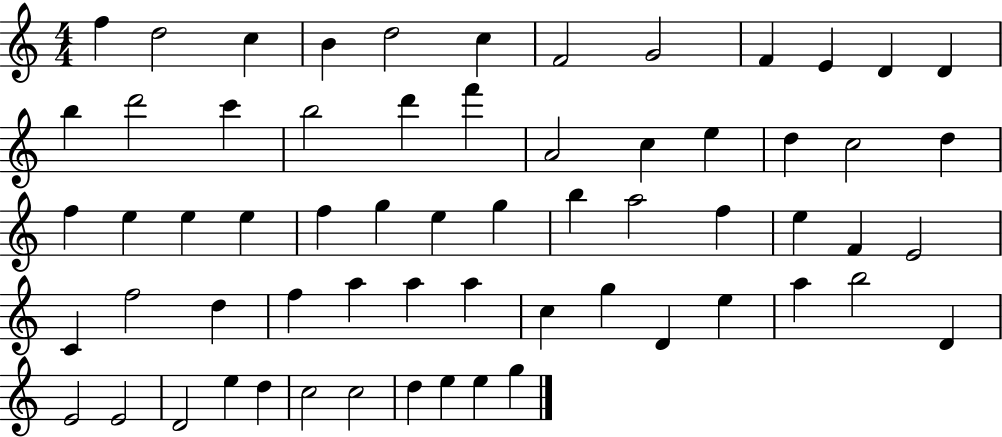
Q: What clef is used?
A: treble